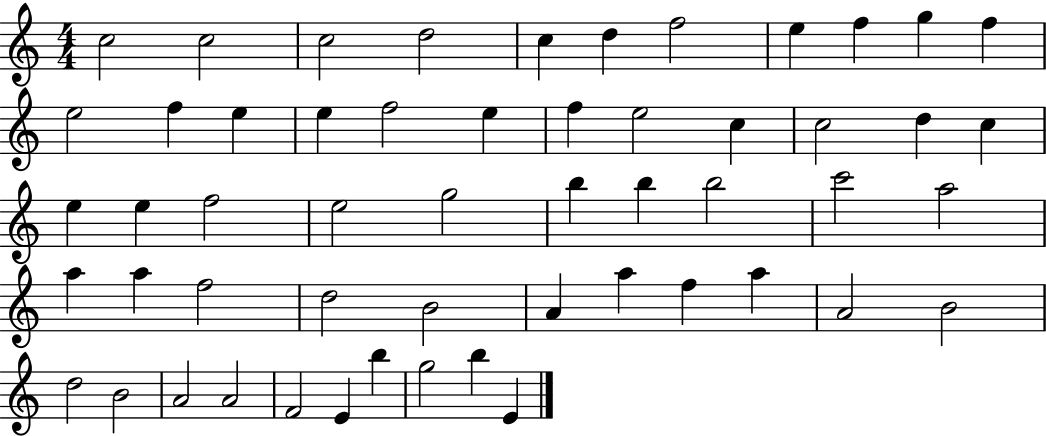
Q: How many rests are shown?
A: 0